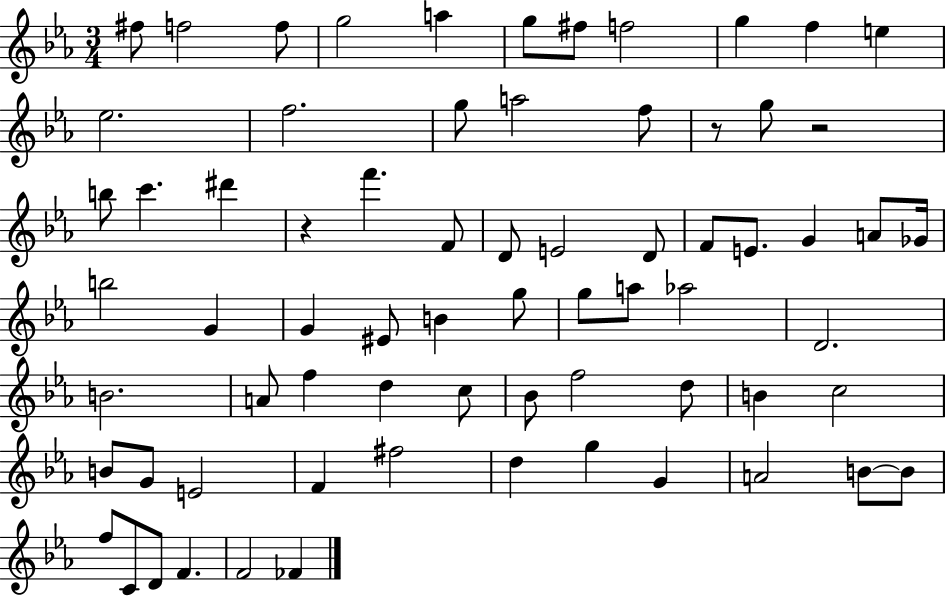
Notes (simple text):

F#5/e F5/h F5/e G5/h A5/q G5/e F#5/e F5/h G5/q F5/q E5/q Eb5/h. F5/h. G5/e A5/h F5/e R/e G5/e R/h B5/e C6/q. D#6/q R/q F6/q. F4/e D4/e E4/h D4/e F4/e E4/e. G4/q A4/e Gb4/s B5/h G4/q G4/q E#4/e B4/q G5/e G5/e A5/e Ab5/h D4/h. B4/h. A4/e F5/q D5/q C5/e Bb4/e F5/h D5/e B4/q C5/h B4/e G4/e E4/h F4/q F#5/h D5/q G5/q G4/q A4/h B4/e B4/e F5/e C4/e D4/e F4/q. F4/h Fb4/q